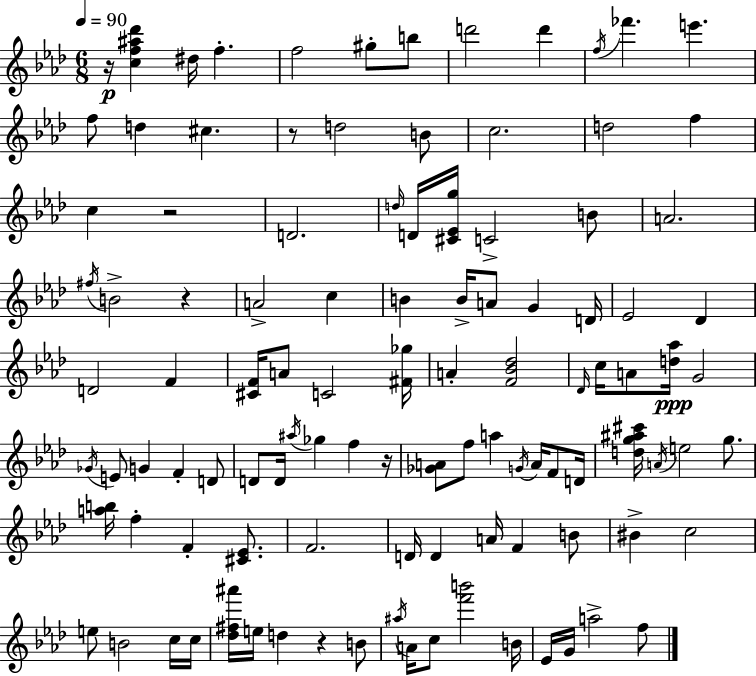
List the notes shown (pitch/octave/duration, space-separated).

R/s [C5,F5,A#5,Db6]/q D#5/s F5/q. F5/h G#5/e B5/e D6/h D6/q {F5/s} Fb6/q. E6/q. F5/e D5/q C#5/q. R/e D5/h B4/e C5/h. D5/h F5/q C5/q R/h D4/h. {D5/s} D4/s [C#4,Eb4,G5]/s C4/h B4/e A4/h. {F#5/s} B4/h R/q A4/h C5/q B4/q B4/s A4/e G4/q D4/s Eb4/h Db4/q D4/h F4/q [C#4,F4]/s A4/e C4/h [F#4,Gb5]/s A4/q [F4,Bb4,Db5]/h {Db4/s} C5/s A4/e [D5,Ab5]/s G4/h {Gb4/s} E4/e G4/q F4/q D4/e D4/e D4/s {A#5/s} Gb5/q F5/q R/s [Gb4,A4]/e F5/e A5/q {G4/s} A4/s F4/e D4/s [D5,G5,A#5,C#6]/s {A4/s} E5/h G5/e. [A5,B5]/s F5/q F4/q [C#4,Eb4]/e. F4/h. D4/s D4/q A4/s F4/q B4/e B#4/q C5/h E5/e B4/h C5/s C5/s [Db5,F#5,A#6]/s E5/s D5/q R/q B4/e {A#5/s} A4/s C5/e [F6,B6]/h B4/s Eb4/s G4/s A5/h F5/e